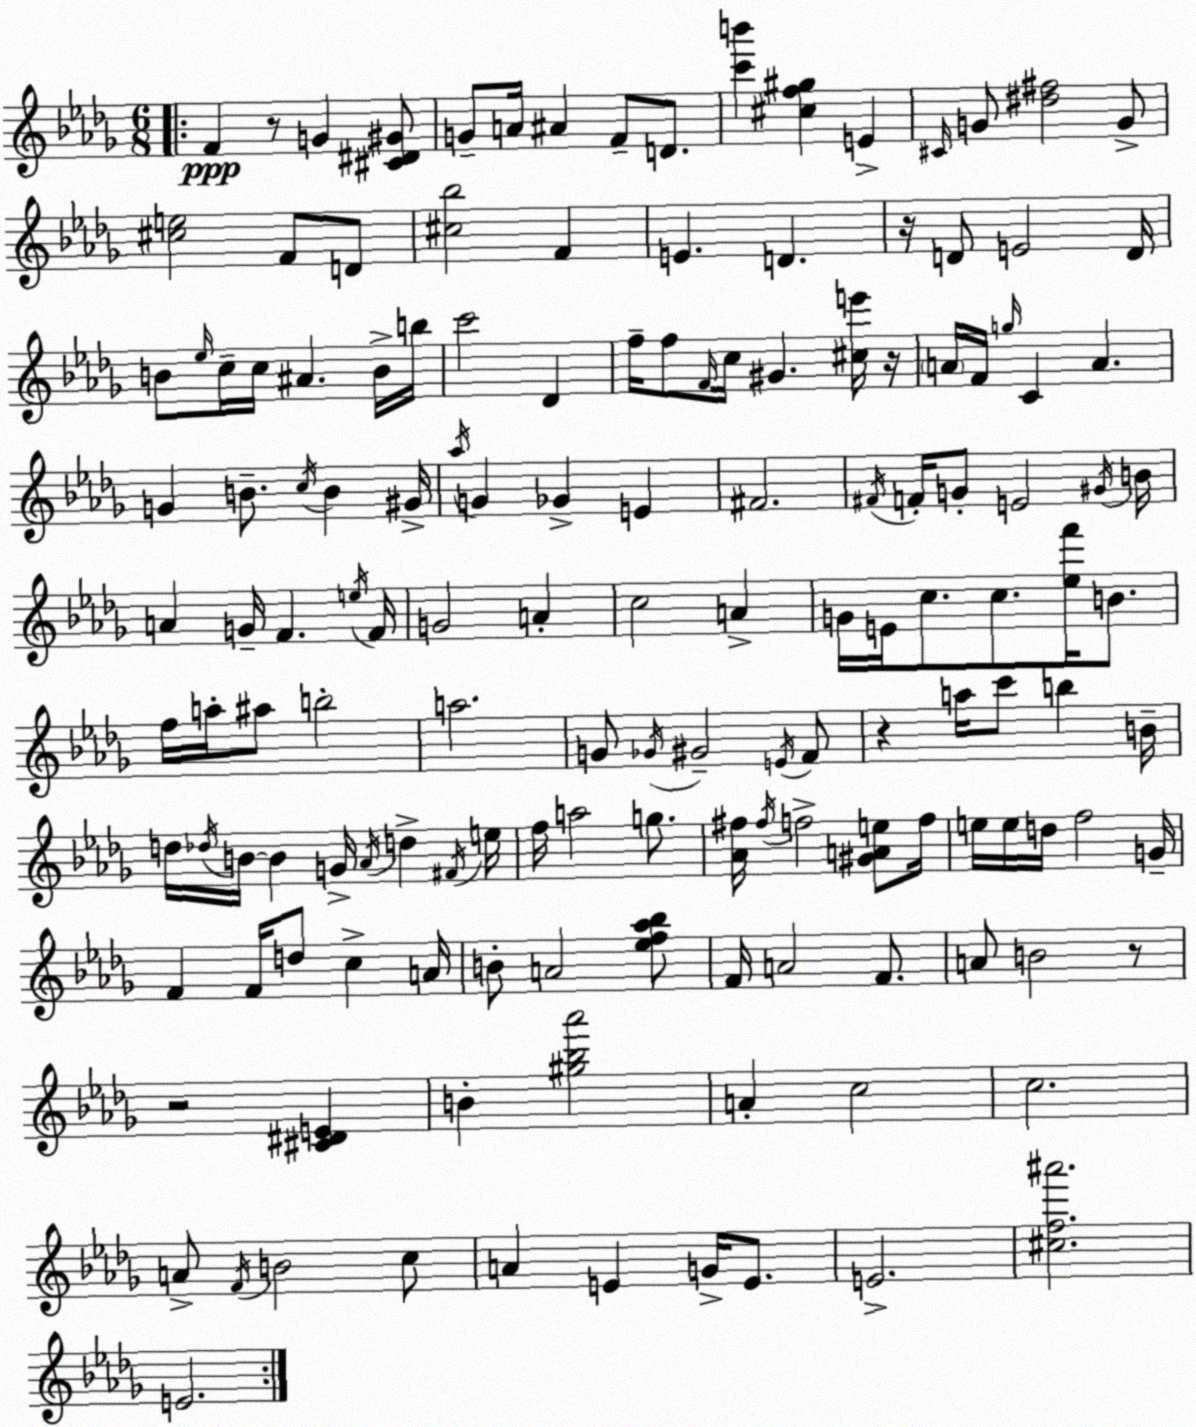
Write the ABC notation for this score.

X:1
T:
M:6/8
L:1/8
K:Bbm
|: !ppp!F2 z =G2 [^C^D^G] | !tenuto!=G =A/2 ^A2 !tenuto!F =D3/2 | [c'=b']2 [^cf^g]2 !accent!=E2 | {^C/2} =G [^d^f]4 !accent!=G |
[^c=e]4 F =D | [^cb]4 F2 | =E3 =D3 | z/2 =D =E4 =D/2 |
=B {e/2} !tenuto!c/2 c/2 ^A3 !accent!=B/2 =b/2 | c'4 D2 | !tenuto!f/2 f {F/2} c/2 ^G3 [^c=e']/2 z/2 | =A/2 F/2 {=g/2} C2 =A3 |
=G2 !tenuto!=B3/2 {/c/2} =B2 !accent!^G/2 | {/a/2} =G2 !accent!_G2 =E2 | ^F6 | {/^F/2} .=F/2 .=G =E4 {/^G/2} =B/2 |
=A2 !tenuto!=G/2 F3 {/=e/2} F/2 | =G4 .=A2 | c4 !accent!=A2 | =G/2 =E/2 c3/2 c3/2 [_ef']/2 =B3/2 |
f/2 .=a/2 ^a .=b4 | =a6 | =G {/_G/2} !tenuto!^G4 {/=E/2} F | z2 =a/2 c' =b2 !tenuto!=B/2 |
=d/2 {/_d/2} =B/2- =B2 !accent!=G/2 {/A/2} !accent!=d2 {/^F/2} =e/2 | f/2 =a4 =g3/2 | [A^f]/2 {/^f/2} !accent!=f4 [^G=A=e] =f/2 | =e/2 =e/2 =d/2 f4 !tenuto!=G/2 |
F2 F/2 =d !accent!c2 =A/2 | .=B =A4 [ef_a_b] | F/2 =A4 F3/2 | =A =B4 z |
z4 [^C^D=E]2 | .=B2 [^g_ba']4 | .=A2 c4 | c6 |
!accent!=A {/F/2} =B4 c | =A2 =E2 !accent!=G/2 =E3/2 | !accent!=E6 | [^cf^a']6 |
=E6 :|